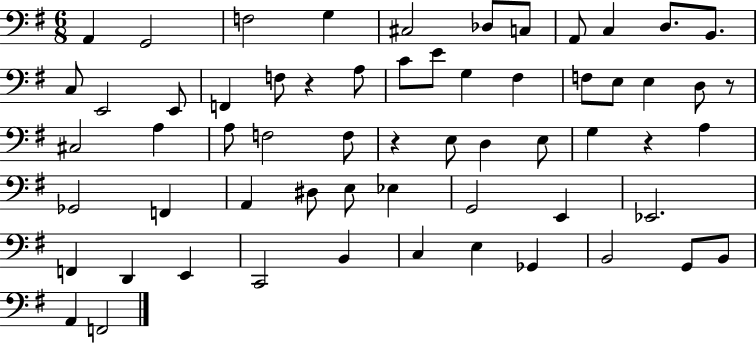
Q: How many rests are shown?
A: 4